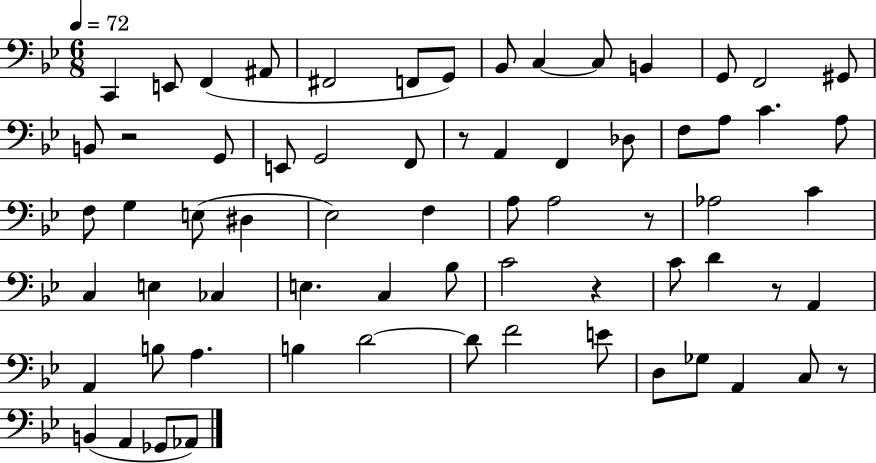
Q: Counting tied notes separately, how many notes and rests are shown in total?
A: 68